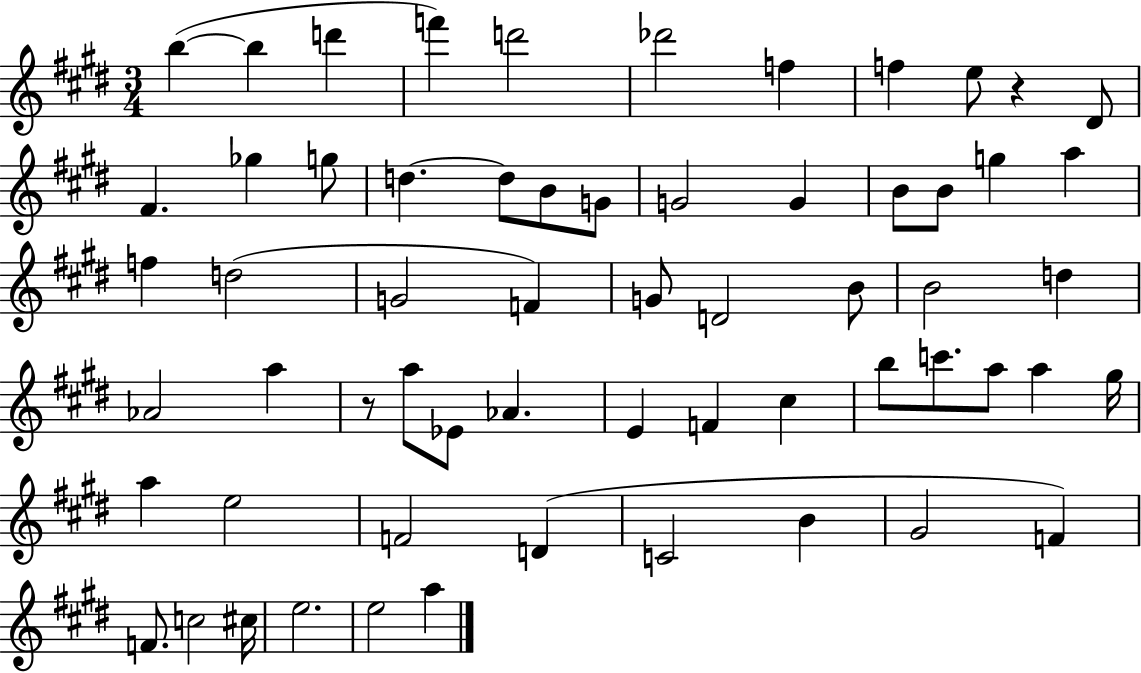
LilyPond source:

{
  \clef treble
  \numericTimeSignature
  \time 3/4
  \key e \major
  b''4~( b''4 d'''4 | f'''4) d'''2 | des'''2 f''4 | f''4 e''8 r4 dis'8 | \break fis'4. ges''4 g''8 | d''4.~ d''8 b'8 g'8 | g'2 g'4 | b'8 b'8 g''4 a''4 | \break f''4 d''2( | g'2 f'4) | g'8 d'2 b'8 | b'2 d''4 | \break aes'2 a''4 | r8 a''8 ees'8 aes'4. | e'4 f'4 cis''4 | b''8 c'''8. a''8 a''4 gis''16 | \break a''4 e''2 | f'2 d'4( | c'2 b'4 | gis'2 f'4) | \break f'8. c''2 cis''16 | e''2. | e''2 a''4 | \bar "|."
}